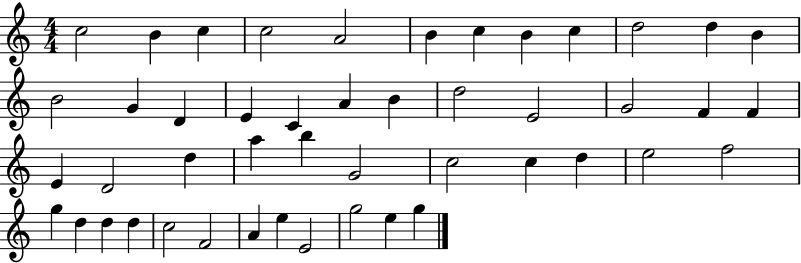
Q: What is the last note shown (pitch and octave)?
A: G5